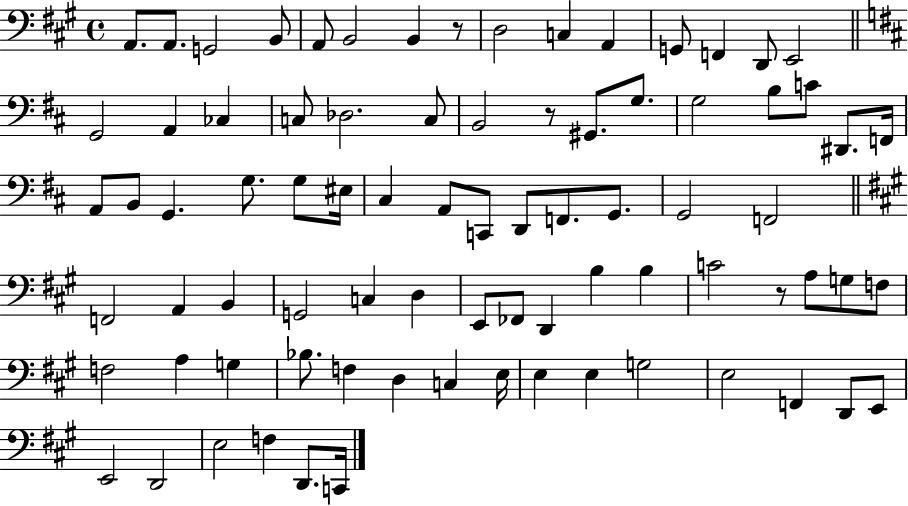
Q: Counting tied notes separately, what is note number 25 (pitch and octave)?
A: B3